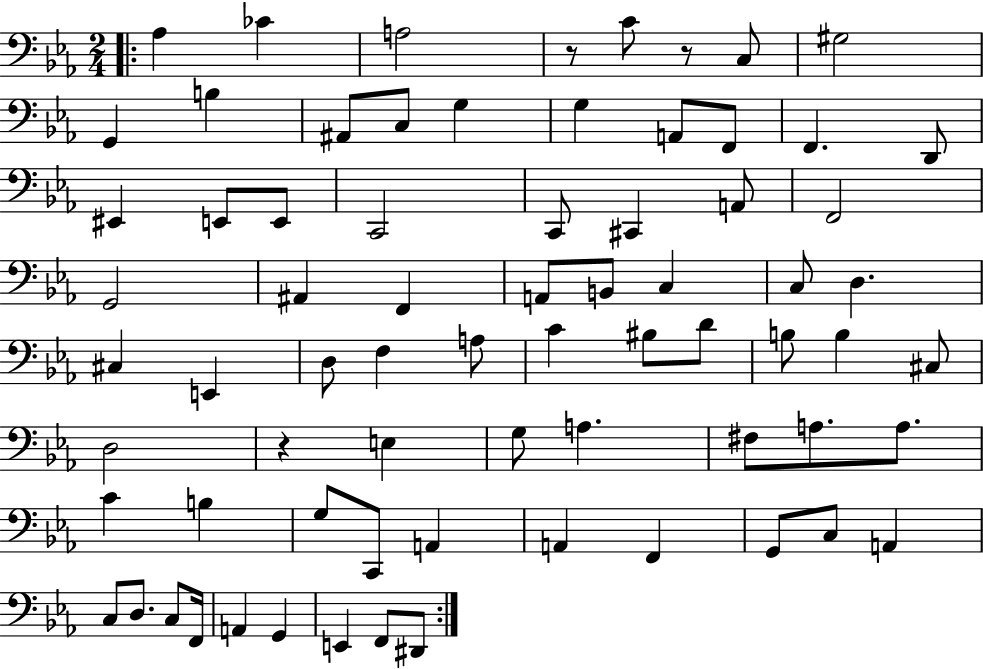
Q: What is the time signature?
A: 2/4